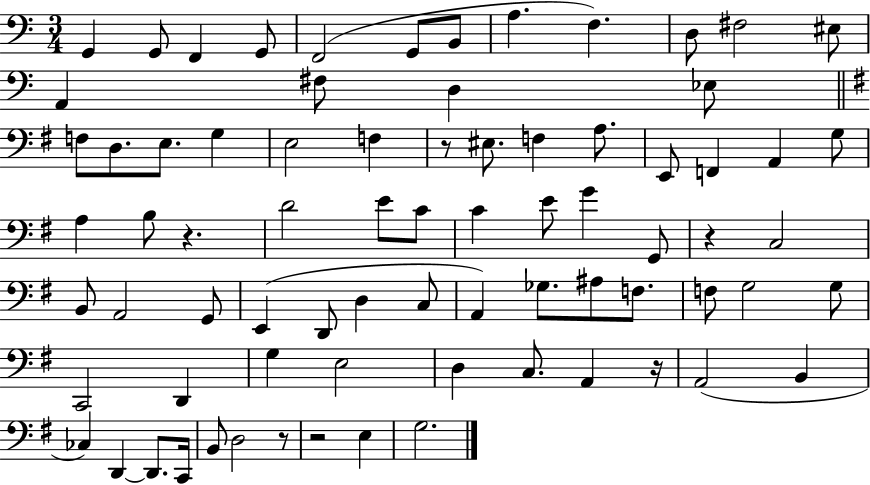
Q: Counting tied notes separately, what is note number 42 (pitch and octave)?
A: G2